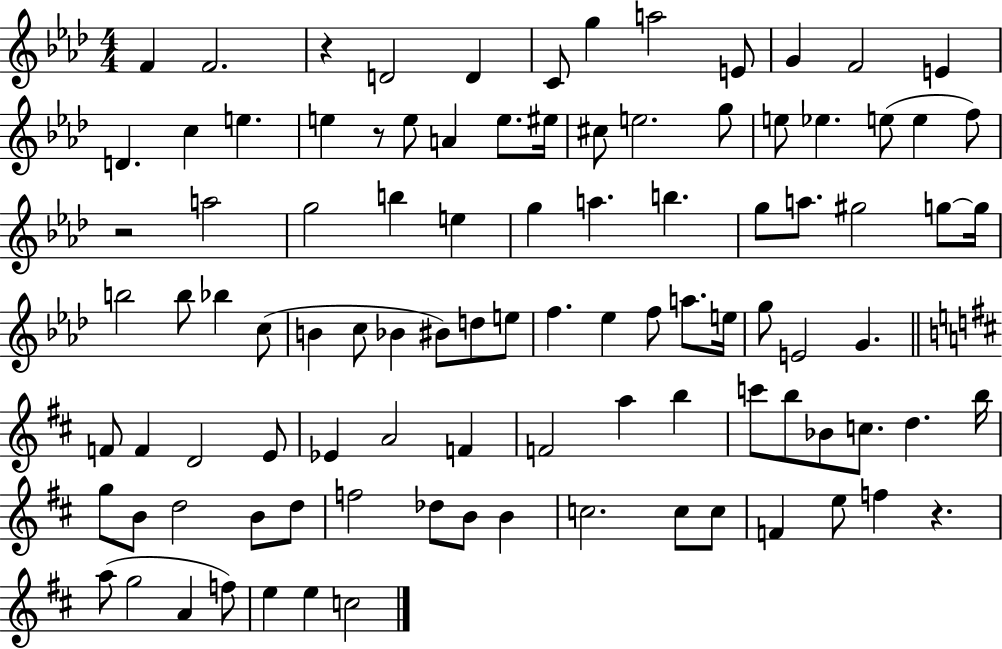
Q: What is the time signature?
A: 4/4